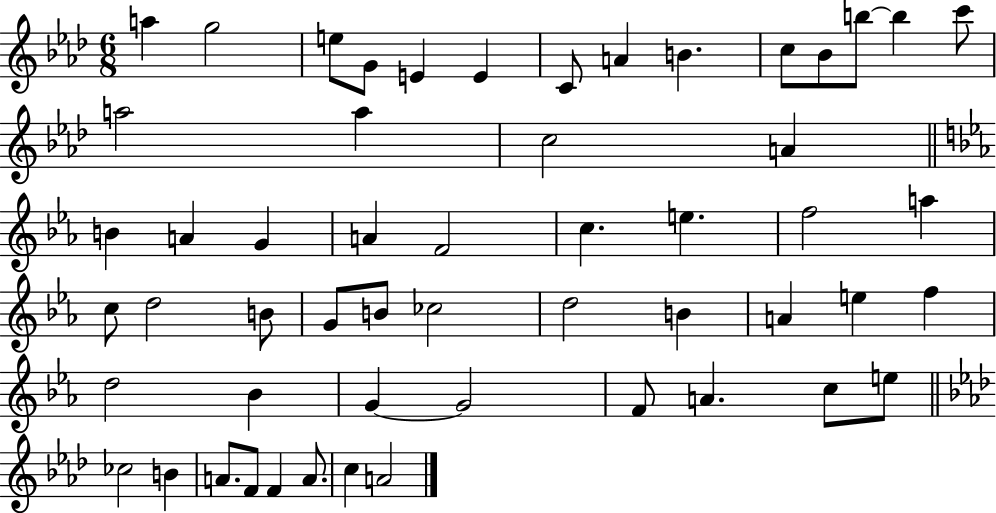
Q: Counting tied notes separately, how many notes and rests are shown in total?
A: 54